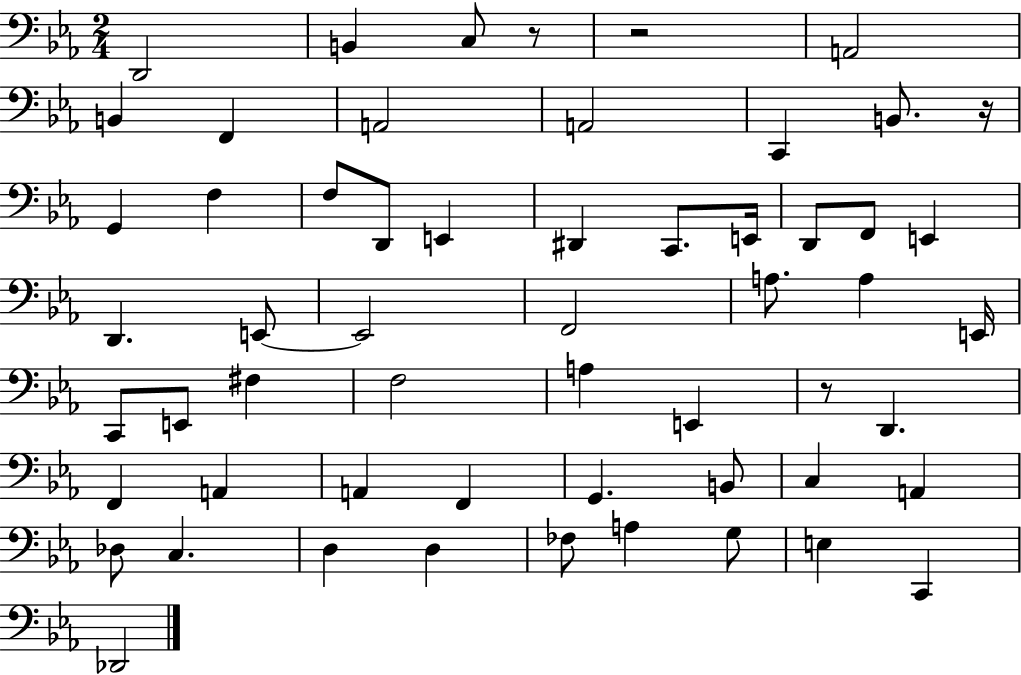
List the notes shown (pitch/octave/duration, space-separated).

D2/h B2/q C3/e R/e R/h A2/h B2/q F2/q A2/h A2/h C2/q B2/e. R/s G2/q F3/q F3/e D2/e E2/q D#2/q C2/e. E2/s D2/e F2/e E2/q D2/q. E2/e E2/h F2/h A3/e. A3/q E2/s C2/e E2/e F#3/q F3/h A3/q E2/q R/e D2/q. F2/q A2/q A2/q F2/q G2/q. B2/e C3/q A2/q Db3/e C3/q. D3/q D3/q Fb3/e A3/q G3/e E3/q C2/q Db2/h